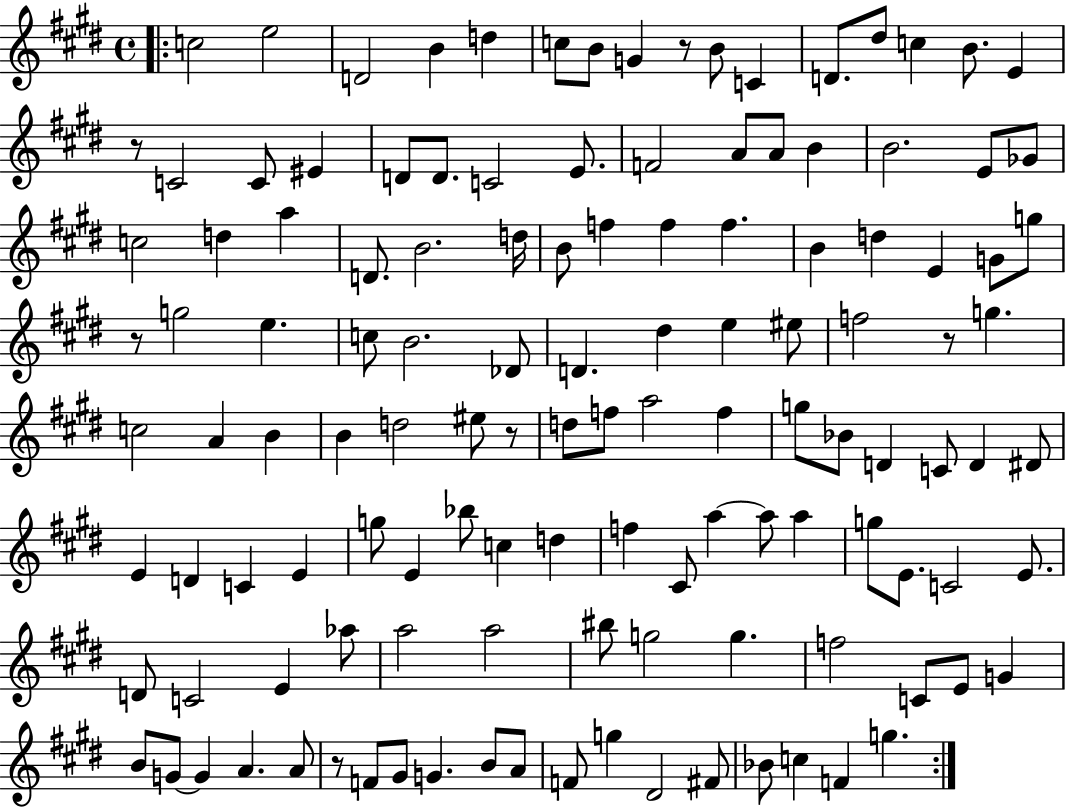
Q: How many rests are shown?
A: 6